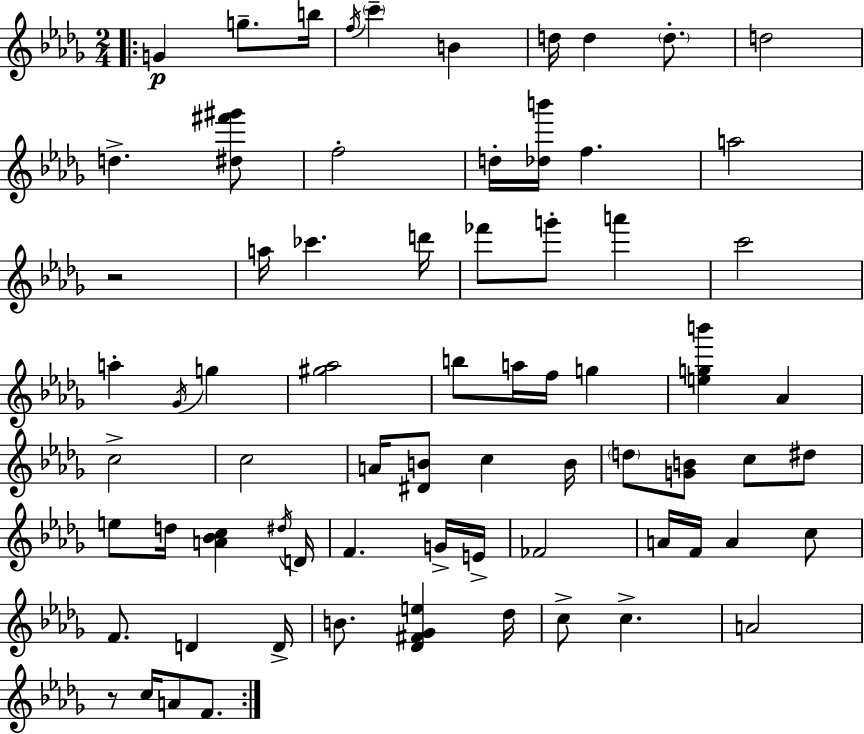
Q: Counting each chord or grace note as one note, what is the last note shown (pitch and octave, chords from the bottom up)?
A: F4